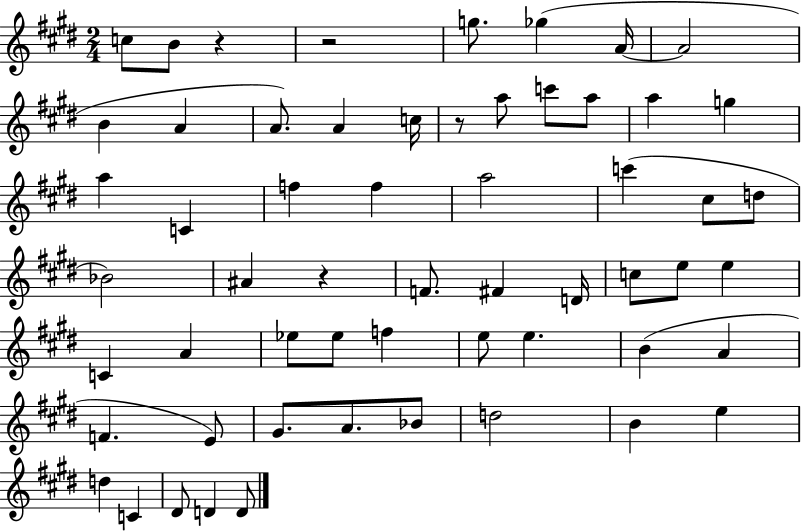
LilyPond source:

{
  \clef treble
  \numericTimeSignature
  \time 2/4
  \key e \major
  c''8 b'8 r4 | r2 | g''8. ges''4( a'16~ | a'2 | \break b'4 a'4 | a'8.) a'4 c''16 | r8 a''8 c'''8 a''8 | a''4 g''4 | \break a''4 c'4 | f''4 f''4 | a''2 | c'''4( cis''8 d''8 | \break bes'2) | ais'4 r4 | f'8. fis'4 d'16 | c''8 e''8 e''4 | \break c'4 a'4 | ees''8 ees''8 f''4 | e''8 e''4. | b'4( a'4 | \break f'4. e'8) | gis'8. a'8. bes'8 | d''2 | b'4 e''4 | \break d''4 c'4 | dis'8 d'4 d'8 | \bar "|."
}